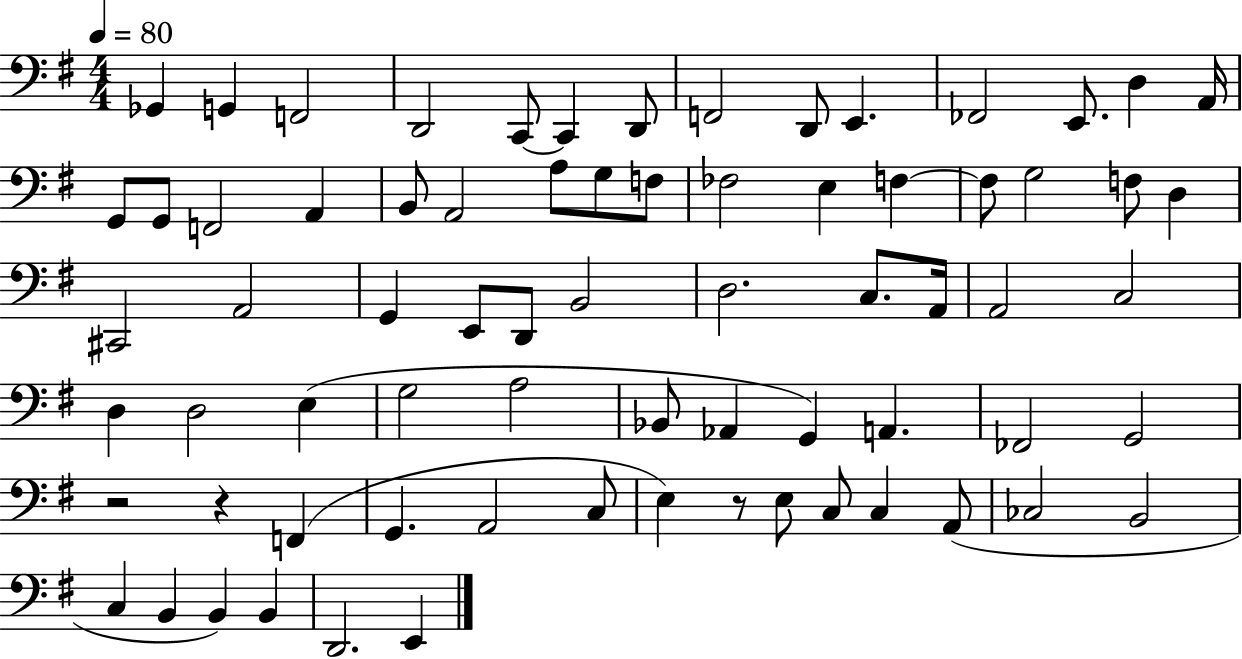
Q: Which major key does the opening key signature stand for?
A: G major